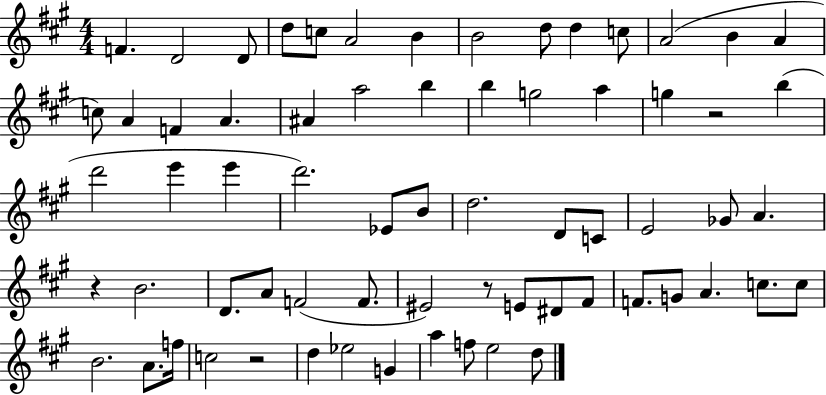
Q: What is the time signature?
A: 4/4